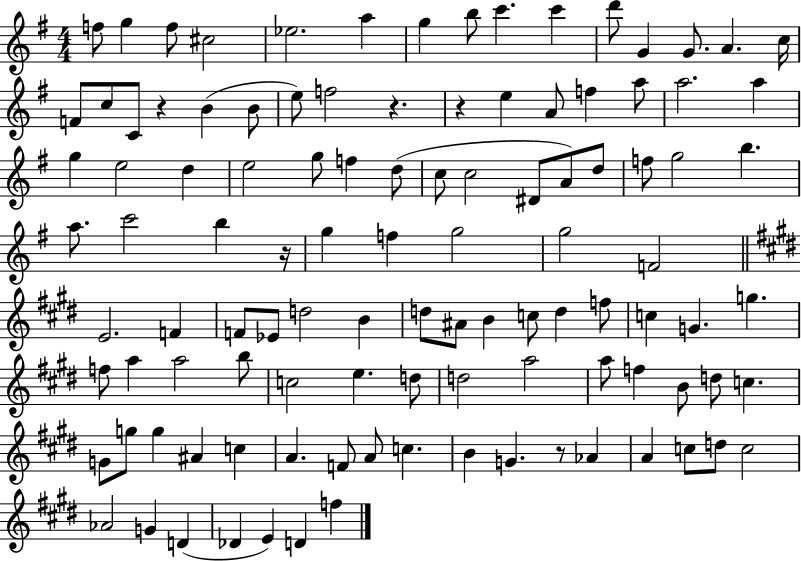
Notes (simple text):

F5/e G5/q F5/e C#5/h Eb5/h. A5/q G5/q B5/e C6/q. C6/q D6/e G4/q G4/e. A4/q. C5/s F4/e C5/e C4/e R/q B4/q B4/e E5/e F5/h R/q. R/q E5/q A4/e F5/q A5/e A5/h. A5/q G5/q E5/h D5/q E5/h G5/e F5/q D5/e C5/e C5/h D#4/e A4/e D5/e F5/e G5/h B5/q. A5/e. C6/h B5/q R/s G5/q F5/q G5/h G5/h F4/h E4/h. F4/q F4/e Eb4/e D5/h B4/q D5/e A#4/e B4/q C5/e D5/q F5/e C5/q G4/q. G5/q. F5/e A5/q A5/h B5/e C5/h E5/q. D5/e D5/h A5/h A5/e F5/q B4/e D5/e C5/q. G4/e G5/e G5/q A#4/q C5/q A4/q. F4/e A4/e C5/q. B4/q G4/q. R/e Ab4/q A4/q C5/e D5/e C5/h Ab4/h G4/q D4/q Db4/q E4/q D4/q F5/q